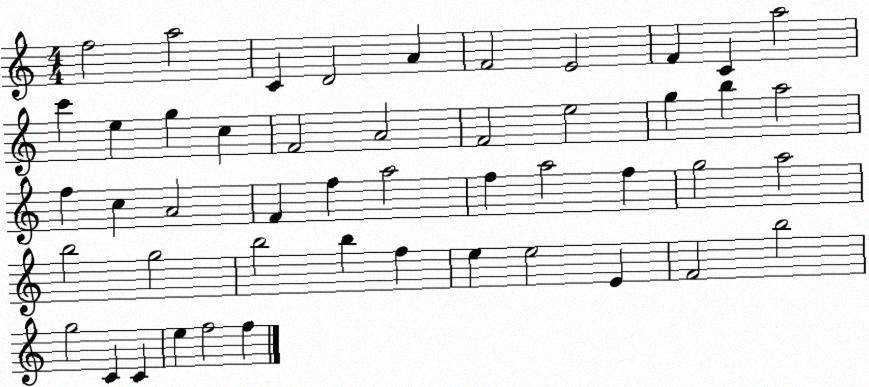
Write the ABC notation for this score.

X:1
T:
M:4/4
L:1/8
K:C
f4 a4 | C2 D4 A2 | F4 E4 | F2 C2 a4 |
c'2 e2 g2 c2 | F4 A4 | F4 e4 | g2 b2 a4 |
f2 c2 A4 | F2 f2 a4 | f2 a4 f2 | g4 a4 |
b4 g4 | b4 b2 f2 | e2 e4 E2 | F4 b4 |
g4 C2 C2 | e2 f4 f2 |]